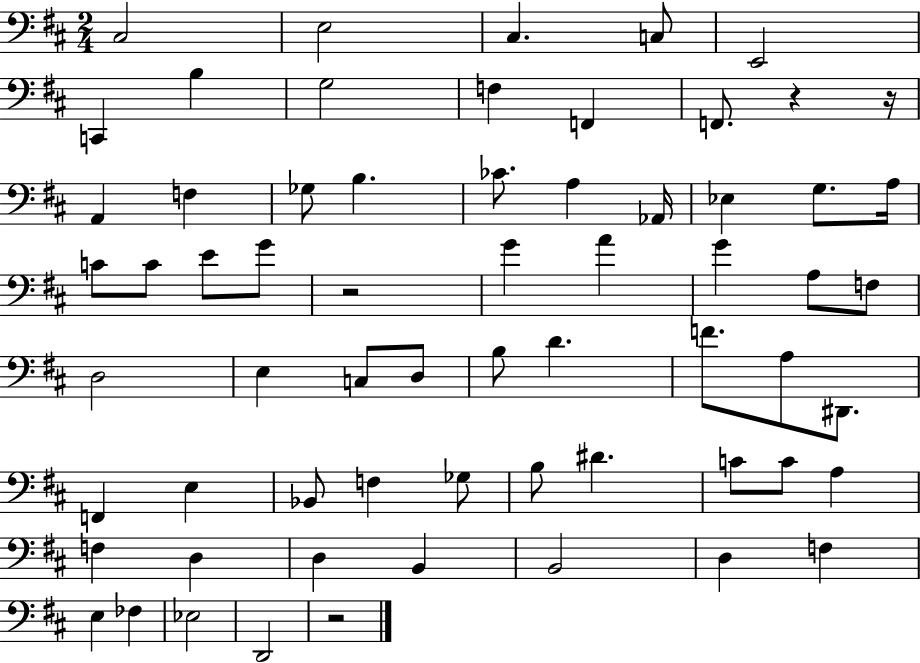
C#3/h E3/h C#3/q. C3/e E2/h C2/q B3/q G3/h F3/q F2/q F2/e. R/q R/s A2/q F3/q Gb3/e B3/q. Cb4/e. A3/q Ab2/s Eb3/q G3/e. A3/s C4/e C4/e E4/e G4/e R/h G4/q A4/q G4/q A3/e F3/e D3/h E3/q C3/e D3/e B3/e D4/q. F4/e. A3/e D#2/e. F2/q E3/q Bb2/e F3/q Gb3/e B3/e D#4/q. C4/e C4/e A3/q F3/q D3/q D3/q B2/q B2/h D3/q F3/q E3/q Fb3/q Eb3/h D2/h R/h